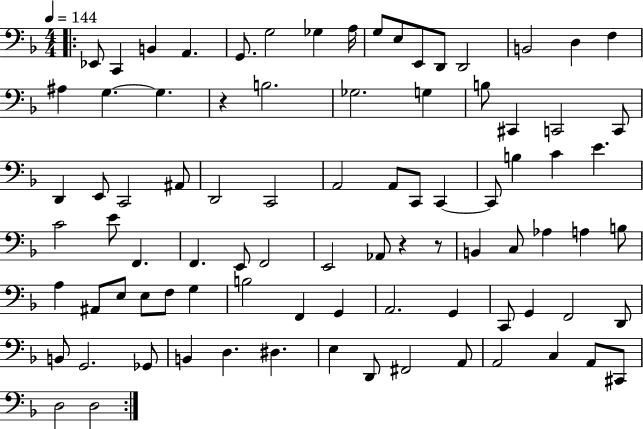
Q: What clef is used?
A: bass